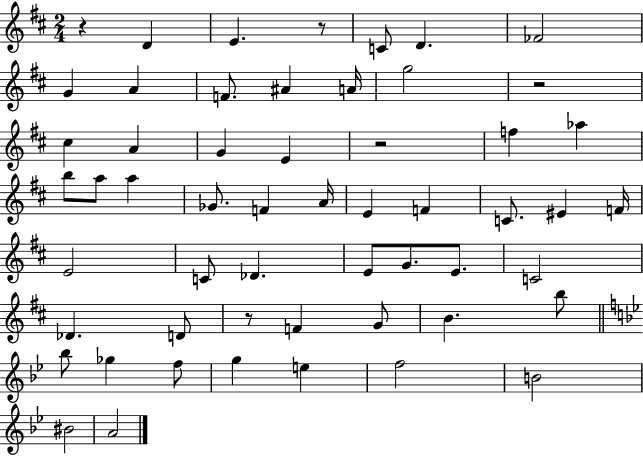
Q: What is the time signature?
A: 2/4